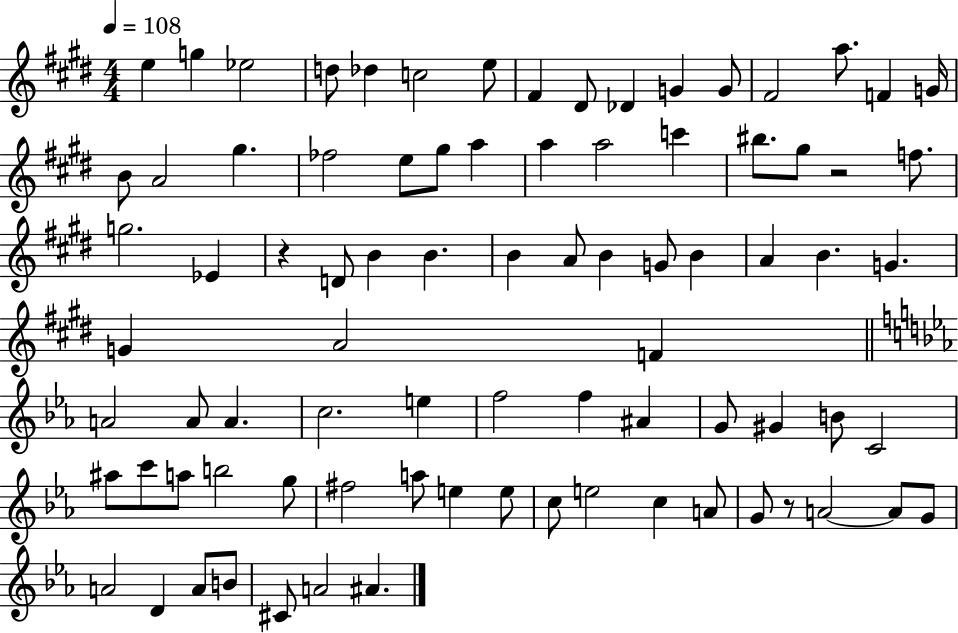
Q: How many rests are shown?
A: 3